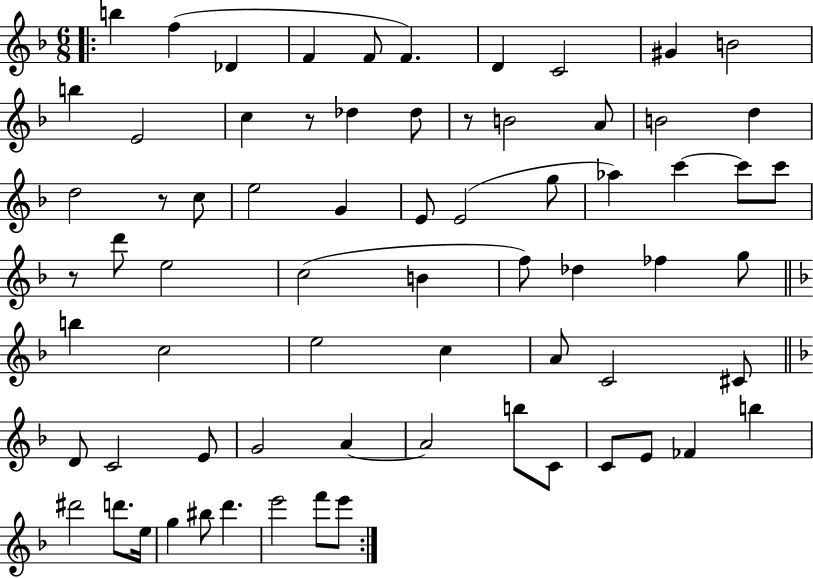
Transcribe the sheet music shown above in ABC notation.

X:1
T:
M:6/8
L:1/8
K:F
|: =b2 (f2 _D2 | F2 F F3) | D2 C4 | ^G2 =B4 |
=b2 E4 | c2 z _d2 _d | z =B4 A | =B4 d2 |
d4 z c | e4 G2 | E (E4 g | _a2) c'2- c' c' |
z d' e4 | (c4 =B2 | f) _d2 _f2 g ||
K:F
=b2 c4 | e4 c2 | A C4 ^C ||
K:F
D C4 E | G4 A2- | A4 =b C | C E _F2 =b2 |
^d'4 =d'3/2 e/2 | g2 ^b d'3 | e'4 f' e' :|